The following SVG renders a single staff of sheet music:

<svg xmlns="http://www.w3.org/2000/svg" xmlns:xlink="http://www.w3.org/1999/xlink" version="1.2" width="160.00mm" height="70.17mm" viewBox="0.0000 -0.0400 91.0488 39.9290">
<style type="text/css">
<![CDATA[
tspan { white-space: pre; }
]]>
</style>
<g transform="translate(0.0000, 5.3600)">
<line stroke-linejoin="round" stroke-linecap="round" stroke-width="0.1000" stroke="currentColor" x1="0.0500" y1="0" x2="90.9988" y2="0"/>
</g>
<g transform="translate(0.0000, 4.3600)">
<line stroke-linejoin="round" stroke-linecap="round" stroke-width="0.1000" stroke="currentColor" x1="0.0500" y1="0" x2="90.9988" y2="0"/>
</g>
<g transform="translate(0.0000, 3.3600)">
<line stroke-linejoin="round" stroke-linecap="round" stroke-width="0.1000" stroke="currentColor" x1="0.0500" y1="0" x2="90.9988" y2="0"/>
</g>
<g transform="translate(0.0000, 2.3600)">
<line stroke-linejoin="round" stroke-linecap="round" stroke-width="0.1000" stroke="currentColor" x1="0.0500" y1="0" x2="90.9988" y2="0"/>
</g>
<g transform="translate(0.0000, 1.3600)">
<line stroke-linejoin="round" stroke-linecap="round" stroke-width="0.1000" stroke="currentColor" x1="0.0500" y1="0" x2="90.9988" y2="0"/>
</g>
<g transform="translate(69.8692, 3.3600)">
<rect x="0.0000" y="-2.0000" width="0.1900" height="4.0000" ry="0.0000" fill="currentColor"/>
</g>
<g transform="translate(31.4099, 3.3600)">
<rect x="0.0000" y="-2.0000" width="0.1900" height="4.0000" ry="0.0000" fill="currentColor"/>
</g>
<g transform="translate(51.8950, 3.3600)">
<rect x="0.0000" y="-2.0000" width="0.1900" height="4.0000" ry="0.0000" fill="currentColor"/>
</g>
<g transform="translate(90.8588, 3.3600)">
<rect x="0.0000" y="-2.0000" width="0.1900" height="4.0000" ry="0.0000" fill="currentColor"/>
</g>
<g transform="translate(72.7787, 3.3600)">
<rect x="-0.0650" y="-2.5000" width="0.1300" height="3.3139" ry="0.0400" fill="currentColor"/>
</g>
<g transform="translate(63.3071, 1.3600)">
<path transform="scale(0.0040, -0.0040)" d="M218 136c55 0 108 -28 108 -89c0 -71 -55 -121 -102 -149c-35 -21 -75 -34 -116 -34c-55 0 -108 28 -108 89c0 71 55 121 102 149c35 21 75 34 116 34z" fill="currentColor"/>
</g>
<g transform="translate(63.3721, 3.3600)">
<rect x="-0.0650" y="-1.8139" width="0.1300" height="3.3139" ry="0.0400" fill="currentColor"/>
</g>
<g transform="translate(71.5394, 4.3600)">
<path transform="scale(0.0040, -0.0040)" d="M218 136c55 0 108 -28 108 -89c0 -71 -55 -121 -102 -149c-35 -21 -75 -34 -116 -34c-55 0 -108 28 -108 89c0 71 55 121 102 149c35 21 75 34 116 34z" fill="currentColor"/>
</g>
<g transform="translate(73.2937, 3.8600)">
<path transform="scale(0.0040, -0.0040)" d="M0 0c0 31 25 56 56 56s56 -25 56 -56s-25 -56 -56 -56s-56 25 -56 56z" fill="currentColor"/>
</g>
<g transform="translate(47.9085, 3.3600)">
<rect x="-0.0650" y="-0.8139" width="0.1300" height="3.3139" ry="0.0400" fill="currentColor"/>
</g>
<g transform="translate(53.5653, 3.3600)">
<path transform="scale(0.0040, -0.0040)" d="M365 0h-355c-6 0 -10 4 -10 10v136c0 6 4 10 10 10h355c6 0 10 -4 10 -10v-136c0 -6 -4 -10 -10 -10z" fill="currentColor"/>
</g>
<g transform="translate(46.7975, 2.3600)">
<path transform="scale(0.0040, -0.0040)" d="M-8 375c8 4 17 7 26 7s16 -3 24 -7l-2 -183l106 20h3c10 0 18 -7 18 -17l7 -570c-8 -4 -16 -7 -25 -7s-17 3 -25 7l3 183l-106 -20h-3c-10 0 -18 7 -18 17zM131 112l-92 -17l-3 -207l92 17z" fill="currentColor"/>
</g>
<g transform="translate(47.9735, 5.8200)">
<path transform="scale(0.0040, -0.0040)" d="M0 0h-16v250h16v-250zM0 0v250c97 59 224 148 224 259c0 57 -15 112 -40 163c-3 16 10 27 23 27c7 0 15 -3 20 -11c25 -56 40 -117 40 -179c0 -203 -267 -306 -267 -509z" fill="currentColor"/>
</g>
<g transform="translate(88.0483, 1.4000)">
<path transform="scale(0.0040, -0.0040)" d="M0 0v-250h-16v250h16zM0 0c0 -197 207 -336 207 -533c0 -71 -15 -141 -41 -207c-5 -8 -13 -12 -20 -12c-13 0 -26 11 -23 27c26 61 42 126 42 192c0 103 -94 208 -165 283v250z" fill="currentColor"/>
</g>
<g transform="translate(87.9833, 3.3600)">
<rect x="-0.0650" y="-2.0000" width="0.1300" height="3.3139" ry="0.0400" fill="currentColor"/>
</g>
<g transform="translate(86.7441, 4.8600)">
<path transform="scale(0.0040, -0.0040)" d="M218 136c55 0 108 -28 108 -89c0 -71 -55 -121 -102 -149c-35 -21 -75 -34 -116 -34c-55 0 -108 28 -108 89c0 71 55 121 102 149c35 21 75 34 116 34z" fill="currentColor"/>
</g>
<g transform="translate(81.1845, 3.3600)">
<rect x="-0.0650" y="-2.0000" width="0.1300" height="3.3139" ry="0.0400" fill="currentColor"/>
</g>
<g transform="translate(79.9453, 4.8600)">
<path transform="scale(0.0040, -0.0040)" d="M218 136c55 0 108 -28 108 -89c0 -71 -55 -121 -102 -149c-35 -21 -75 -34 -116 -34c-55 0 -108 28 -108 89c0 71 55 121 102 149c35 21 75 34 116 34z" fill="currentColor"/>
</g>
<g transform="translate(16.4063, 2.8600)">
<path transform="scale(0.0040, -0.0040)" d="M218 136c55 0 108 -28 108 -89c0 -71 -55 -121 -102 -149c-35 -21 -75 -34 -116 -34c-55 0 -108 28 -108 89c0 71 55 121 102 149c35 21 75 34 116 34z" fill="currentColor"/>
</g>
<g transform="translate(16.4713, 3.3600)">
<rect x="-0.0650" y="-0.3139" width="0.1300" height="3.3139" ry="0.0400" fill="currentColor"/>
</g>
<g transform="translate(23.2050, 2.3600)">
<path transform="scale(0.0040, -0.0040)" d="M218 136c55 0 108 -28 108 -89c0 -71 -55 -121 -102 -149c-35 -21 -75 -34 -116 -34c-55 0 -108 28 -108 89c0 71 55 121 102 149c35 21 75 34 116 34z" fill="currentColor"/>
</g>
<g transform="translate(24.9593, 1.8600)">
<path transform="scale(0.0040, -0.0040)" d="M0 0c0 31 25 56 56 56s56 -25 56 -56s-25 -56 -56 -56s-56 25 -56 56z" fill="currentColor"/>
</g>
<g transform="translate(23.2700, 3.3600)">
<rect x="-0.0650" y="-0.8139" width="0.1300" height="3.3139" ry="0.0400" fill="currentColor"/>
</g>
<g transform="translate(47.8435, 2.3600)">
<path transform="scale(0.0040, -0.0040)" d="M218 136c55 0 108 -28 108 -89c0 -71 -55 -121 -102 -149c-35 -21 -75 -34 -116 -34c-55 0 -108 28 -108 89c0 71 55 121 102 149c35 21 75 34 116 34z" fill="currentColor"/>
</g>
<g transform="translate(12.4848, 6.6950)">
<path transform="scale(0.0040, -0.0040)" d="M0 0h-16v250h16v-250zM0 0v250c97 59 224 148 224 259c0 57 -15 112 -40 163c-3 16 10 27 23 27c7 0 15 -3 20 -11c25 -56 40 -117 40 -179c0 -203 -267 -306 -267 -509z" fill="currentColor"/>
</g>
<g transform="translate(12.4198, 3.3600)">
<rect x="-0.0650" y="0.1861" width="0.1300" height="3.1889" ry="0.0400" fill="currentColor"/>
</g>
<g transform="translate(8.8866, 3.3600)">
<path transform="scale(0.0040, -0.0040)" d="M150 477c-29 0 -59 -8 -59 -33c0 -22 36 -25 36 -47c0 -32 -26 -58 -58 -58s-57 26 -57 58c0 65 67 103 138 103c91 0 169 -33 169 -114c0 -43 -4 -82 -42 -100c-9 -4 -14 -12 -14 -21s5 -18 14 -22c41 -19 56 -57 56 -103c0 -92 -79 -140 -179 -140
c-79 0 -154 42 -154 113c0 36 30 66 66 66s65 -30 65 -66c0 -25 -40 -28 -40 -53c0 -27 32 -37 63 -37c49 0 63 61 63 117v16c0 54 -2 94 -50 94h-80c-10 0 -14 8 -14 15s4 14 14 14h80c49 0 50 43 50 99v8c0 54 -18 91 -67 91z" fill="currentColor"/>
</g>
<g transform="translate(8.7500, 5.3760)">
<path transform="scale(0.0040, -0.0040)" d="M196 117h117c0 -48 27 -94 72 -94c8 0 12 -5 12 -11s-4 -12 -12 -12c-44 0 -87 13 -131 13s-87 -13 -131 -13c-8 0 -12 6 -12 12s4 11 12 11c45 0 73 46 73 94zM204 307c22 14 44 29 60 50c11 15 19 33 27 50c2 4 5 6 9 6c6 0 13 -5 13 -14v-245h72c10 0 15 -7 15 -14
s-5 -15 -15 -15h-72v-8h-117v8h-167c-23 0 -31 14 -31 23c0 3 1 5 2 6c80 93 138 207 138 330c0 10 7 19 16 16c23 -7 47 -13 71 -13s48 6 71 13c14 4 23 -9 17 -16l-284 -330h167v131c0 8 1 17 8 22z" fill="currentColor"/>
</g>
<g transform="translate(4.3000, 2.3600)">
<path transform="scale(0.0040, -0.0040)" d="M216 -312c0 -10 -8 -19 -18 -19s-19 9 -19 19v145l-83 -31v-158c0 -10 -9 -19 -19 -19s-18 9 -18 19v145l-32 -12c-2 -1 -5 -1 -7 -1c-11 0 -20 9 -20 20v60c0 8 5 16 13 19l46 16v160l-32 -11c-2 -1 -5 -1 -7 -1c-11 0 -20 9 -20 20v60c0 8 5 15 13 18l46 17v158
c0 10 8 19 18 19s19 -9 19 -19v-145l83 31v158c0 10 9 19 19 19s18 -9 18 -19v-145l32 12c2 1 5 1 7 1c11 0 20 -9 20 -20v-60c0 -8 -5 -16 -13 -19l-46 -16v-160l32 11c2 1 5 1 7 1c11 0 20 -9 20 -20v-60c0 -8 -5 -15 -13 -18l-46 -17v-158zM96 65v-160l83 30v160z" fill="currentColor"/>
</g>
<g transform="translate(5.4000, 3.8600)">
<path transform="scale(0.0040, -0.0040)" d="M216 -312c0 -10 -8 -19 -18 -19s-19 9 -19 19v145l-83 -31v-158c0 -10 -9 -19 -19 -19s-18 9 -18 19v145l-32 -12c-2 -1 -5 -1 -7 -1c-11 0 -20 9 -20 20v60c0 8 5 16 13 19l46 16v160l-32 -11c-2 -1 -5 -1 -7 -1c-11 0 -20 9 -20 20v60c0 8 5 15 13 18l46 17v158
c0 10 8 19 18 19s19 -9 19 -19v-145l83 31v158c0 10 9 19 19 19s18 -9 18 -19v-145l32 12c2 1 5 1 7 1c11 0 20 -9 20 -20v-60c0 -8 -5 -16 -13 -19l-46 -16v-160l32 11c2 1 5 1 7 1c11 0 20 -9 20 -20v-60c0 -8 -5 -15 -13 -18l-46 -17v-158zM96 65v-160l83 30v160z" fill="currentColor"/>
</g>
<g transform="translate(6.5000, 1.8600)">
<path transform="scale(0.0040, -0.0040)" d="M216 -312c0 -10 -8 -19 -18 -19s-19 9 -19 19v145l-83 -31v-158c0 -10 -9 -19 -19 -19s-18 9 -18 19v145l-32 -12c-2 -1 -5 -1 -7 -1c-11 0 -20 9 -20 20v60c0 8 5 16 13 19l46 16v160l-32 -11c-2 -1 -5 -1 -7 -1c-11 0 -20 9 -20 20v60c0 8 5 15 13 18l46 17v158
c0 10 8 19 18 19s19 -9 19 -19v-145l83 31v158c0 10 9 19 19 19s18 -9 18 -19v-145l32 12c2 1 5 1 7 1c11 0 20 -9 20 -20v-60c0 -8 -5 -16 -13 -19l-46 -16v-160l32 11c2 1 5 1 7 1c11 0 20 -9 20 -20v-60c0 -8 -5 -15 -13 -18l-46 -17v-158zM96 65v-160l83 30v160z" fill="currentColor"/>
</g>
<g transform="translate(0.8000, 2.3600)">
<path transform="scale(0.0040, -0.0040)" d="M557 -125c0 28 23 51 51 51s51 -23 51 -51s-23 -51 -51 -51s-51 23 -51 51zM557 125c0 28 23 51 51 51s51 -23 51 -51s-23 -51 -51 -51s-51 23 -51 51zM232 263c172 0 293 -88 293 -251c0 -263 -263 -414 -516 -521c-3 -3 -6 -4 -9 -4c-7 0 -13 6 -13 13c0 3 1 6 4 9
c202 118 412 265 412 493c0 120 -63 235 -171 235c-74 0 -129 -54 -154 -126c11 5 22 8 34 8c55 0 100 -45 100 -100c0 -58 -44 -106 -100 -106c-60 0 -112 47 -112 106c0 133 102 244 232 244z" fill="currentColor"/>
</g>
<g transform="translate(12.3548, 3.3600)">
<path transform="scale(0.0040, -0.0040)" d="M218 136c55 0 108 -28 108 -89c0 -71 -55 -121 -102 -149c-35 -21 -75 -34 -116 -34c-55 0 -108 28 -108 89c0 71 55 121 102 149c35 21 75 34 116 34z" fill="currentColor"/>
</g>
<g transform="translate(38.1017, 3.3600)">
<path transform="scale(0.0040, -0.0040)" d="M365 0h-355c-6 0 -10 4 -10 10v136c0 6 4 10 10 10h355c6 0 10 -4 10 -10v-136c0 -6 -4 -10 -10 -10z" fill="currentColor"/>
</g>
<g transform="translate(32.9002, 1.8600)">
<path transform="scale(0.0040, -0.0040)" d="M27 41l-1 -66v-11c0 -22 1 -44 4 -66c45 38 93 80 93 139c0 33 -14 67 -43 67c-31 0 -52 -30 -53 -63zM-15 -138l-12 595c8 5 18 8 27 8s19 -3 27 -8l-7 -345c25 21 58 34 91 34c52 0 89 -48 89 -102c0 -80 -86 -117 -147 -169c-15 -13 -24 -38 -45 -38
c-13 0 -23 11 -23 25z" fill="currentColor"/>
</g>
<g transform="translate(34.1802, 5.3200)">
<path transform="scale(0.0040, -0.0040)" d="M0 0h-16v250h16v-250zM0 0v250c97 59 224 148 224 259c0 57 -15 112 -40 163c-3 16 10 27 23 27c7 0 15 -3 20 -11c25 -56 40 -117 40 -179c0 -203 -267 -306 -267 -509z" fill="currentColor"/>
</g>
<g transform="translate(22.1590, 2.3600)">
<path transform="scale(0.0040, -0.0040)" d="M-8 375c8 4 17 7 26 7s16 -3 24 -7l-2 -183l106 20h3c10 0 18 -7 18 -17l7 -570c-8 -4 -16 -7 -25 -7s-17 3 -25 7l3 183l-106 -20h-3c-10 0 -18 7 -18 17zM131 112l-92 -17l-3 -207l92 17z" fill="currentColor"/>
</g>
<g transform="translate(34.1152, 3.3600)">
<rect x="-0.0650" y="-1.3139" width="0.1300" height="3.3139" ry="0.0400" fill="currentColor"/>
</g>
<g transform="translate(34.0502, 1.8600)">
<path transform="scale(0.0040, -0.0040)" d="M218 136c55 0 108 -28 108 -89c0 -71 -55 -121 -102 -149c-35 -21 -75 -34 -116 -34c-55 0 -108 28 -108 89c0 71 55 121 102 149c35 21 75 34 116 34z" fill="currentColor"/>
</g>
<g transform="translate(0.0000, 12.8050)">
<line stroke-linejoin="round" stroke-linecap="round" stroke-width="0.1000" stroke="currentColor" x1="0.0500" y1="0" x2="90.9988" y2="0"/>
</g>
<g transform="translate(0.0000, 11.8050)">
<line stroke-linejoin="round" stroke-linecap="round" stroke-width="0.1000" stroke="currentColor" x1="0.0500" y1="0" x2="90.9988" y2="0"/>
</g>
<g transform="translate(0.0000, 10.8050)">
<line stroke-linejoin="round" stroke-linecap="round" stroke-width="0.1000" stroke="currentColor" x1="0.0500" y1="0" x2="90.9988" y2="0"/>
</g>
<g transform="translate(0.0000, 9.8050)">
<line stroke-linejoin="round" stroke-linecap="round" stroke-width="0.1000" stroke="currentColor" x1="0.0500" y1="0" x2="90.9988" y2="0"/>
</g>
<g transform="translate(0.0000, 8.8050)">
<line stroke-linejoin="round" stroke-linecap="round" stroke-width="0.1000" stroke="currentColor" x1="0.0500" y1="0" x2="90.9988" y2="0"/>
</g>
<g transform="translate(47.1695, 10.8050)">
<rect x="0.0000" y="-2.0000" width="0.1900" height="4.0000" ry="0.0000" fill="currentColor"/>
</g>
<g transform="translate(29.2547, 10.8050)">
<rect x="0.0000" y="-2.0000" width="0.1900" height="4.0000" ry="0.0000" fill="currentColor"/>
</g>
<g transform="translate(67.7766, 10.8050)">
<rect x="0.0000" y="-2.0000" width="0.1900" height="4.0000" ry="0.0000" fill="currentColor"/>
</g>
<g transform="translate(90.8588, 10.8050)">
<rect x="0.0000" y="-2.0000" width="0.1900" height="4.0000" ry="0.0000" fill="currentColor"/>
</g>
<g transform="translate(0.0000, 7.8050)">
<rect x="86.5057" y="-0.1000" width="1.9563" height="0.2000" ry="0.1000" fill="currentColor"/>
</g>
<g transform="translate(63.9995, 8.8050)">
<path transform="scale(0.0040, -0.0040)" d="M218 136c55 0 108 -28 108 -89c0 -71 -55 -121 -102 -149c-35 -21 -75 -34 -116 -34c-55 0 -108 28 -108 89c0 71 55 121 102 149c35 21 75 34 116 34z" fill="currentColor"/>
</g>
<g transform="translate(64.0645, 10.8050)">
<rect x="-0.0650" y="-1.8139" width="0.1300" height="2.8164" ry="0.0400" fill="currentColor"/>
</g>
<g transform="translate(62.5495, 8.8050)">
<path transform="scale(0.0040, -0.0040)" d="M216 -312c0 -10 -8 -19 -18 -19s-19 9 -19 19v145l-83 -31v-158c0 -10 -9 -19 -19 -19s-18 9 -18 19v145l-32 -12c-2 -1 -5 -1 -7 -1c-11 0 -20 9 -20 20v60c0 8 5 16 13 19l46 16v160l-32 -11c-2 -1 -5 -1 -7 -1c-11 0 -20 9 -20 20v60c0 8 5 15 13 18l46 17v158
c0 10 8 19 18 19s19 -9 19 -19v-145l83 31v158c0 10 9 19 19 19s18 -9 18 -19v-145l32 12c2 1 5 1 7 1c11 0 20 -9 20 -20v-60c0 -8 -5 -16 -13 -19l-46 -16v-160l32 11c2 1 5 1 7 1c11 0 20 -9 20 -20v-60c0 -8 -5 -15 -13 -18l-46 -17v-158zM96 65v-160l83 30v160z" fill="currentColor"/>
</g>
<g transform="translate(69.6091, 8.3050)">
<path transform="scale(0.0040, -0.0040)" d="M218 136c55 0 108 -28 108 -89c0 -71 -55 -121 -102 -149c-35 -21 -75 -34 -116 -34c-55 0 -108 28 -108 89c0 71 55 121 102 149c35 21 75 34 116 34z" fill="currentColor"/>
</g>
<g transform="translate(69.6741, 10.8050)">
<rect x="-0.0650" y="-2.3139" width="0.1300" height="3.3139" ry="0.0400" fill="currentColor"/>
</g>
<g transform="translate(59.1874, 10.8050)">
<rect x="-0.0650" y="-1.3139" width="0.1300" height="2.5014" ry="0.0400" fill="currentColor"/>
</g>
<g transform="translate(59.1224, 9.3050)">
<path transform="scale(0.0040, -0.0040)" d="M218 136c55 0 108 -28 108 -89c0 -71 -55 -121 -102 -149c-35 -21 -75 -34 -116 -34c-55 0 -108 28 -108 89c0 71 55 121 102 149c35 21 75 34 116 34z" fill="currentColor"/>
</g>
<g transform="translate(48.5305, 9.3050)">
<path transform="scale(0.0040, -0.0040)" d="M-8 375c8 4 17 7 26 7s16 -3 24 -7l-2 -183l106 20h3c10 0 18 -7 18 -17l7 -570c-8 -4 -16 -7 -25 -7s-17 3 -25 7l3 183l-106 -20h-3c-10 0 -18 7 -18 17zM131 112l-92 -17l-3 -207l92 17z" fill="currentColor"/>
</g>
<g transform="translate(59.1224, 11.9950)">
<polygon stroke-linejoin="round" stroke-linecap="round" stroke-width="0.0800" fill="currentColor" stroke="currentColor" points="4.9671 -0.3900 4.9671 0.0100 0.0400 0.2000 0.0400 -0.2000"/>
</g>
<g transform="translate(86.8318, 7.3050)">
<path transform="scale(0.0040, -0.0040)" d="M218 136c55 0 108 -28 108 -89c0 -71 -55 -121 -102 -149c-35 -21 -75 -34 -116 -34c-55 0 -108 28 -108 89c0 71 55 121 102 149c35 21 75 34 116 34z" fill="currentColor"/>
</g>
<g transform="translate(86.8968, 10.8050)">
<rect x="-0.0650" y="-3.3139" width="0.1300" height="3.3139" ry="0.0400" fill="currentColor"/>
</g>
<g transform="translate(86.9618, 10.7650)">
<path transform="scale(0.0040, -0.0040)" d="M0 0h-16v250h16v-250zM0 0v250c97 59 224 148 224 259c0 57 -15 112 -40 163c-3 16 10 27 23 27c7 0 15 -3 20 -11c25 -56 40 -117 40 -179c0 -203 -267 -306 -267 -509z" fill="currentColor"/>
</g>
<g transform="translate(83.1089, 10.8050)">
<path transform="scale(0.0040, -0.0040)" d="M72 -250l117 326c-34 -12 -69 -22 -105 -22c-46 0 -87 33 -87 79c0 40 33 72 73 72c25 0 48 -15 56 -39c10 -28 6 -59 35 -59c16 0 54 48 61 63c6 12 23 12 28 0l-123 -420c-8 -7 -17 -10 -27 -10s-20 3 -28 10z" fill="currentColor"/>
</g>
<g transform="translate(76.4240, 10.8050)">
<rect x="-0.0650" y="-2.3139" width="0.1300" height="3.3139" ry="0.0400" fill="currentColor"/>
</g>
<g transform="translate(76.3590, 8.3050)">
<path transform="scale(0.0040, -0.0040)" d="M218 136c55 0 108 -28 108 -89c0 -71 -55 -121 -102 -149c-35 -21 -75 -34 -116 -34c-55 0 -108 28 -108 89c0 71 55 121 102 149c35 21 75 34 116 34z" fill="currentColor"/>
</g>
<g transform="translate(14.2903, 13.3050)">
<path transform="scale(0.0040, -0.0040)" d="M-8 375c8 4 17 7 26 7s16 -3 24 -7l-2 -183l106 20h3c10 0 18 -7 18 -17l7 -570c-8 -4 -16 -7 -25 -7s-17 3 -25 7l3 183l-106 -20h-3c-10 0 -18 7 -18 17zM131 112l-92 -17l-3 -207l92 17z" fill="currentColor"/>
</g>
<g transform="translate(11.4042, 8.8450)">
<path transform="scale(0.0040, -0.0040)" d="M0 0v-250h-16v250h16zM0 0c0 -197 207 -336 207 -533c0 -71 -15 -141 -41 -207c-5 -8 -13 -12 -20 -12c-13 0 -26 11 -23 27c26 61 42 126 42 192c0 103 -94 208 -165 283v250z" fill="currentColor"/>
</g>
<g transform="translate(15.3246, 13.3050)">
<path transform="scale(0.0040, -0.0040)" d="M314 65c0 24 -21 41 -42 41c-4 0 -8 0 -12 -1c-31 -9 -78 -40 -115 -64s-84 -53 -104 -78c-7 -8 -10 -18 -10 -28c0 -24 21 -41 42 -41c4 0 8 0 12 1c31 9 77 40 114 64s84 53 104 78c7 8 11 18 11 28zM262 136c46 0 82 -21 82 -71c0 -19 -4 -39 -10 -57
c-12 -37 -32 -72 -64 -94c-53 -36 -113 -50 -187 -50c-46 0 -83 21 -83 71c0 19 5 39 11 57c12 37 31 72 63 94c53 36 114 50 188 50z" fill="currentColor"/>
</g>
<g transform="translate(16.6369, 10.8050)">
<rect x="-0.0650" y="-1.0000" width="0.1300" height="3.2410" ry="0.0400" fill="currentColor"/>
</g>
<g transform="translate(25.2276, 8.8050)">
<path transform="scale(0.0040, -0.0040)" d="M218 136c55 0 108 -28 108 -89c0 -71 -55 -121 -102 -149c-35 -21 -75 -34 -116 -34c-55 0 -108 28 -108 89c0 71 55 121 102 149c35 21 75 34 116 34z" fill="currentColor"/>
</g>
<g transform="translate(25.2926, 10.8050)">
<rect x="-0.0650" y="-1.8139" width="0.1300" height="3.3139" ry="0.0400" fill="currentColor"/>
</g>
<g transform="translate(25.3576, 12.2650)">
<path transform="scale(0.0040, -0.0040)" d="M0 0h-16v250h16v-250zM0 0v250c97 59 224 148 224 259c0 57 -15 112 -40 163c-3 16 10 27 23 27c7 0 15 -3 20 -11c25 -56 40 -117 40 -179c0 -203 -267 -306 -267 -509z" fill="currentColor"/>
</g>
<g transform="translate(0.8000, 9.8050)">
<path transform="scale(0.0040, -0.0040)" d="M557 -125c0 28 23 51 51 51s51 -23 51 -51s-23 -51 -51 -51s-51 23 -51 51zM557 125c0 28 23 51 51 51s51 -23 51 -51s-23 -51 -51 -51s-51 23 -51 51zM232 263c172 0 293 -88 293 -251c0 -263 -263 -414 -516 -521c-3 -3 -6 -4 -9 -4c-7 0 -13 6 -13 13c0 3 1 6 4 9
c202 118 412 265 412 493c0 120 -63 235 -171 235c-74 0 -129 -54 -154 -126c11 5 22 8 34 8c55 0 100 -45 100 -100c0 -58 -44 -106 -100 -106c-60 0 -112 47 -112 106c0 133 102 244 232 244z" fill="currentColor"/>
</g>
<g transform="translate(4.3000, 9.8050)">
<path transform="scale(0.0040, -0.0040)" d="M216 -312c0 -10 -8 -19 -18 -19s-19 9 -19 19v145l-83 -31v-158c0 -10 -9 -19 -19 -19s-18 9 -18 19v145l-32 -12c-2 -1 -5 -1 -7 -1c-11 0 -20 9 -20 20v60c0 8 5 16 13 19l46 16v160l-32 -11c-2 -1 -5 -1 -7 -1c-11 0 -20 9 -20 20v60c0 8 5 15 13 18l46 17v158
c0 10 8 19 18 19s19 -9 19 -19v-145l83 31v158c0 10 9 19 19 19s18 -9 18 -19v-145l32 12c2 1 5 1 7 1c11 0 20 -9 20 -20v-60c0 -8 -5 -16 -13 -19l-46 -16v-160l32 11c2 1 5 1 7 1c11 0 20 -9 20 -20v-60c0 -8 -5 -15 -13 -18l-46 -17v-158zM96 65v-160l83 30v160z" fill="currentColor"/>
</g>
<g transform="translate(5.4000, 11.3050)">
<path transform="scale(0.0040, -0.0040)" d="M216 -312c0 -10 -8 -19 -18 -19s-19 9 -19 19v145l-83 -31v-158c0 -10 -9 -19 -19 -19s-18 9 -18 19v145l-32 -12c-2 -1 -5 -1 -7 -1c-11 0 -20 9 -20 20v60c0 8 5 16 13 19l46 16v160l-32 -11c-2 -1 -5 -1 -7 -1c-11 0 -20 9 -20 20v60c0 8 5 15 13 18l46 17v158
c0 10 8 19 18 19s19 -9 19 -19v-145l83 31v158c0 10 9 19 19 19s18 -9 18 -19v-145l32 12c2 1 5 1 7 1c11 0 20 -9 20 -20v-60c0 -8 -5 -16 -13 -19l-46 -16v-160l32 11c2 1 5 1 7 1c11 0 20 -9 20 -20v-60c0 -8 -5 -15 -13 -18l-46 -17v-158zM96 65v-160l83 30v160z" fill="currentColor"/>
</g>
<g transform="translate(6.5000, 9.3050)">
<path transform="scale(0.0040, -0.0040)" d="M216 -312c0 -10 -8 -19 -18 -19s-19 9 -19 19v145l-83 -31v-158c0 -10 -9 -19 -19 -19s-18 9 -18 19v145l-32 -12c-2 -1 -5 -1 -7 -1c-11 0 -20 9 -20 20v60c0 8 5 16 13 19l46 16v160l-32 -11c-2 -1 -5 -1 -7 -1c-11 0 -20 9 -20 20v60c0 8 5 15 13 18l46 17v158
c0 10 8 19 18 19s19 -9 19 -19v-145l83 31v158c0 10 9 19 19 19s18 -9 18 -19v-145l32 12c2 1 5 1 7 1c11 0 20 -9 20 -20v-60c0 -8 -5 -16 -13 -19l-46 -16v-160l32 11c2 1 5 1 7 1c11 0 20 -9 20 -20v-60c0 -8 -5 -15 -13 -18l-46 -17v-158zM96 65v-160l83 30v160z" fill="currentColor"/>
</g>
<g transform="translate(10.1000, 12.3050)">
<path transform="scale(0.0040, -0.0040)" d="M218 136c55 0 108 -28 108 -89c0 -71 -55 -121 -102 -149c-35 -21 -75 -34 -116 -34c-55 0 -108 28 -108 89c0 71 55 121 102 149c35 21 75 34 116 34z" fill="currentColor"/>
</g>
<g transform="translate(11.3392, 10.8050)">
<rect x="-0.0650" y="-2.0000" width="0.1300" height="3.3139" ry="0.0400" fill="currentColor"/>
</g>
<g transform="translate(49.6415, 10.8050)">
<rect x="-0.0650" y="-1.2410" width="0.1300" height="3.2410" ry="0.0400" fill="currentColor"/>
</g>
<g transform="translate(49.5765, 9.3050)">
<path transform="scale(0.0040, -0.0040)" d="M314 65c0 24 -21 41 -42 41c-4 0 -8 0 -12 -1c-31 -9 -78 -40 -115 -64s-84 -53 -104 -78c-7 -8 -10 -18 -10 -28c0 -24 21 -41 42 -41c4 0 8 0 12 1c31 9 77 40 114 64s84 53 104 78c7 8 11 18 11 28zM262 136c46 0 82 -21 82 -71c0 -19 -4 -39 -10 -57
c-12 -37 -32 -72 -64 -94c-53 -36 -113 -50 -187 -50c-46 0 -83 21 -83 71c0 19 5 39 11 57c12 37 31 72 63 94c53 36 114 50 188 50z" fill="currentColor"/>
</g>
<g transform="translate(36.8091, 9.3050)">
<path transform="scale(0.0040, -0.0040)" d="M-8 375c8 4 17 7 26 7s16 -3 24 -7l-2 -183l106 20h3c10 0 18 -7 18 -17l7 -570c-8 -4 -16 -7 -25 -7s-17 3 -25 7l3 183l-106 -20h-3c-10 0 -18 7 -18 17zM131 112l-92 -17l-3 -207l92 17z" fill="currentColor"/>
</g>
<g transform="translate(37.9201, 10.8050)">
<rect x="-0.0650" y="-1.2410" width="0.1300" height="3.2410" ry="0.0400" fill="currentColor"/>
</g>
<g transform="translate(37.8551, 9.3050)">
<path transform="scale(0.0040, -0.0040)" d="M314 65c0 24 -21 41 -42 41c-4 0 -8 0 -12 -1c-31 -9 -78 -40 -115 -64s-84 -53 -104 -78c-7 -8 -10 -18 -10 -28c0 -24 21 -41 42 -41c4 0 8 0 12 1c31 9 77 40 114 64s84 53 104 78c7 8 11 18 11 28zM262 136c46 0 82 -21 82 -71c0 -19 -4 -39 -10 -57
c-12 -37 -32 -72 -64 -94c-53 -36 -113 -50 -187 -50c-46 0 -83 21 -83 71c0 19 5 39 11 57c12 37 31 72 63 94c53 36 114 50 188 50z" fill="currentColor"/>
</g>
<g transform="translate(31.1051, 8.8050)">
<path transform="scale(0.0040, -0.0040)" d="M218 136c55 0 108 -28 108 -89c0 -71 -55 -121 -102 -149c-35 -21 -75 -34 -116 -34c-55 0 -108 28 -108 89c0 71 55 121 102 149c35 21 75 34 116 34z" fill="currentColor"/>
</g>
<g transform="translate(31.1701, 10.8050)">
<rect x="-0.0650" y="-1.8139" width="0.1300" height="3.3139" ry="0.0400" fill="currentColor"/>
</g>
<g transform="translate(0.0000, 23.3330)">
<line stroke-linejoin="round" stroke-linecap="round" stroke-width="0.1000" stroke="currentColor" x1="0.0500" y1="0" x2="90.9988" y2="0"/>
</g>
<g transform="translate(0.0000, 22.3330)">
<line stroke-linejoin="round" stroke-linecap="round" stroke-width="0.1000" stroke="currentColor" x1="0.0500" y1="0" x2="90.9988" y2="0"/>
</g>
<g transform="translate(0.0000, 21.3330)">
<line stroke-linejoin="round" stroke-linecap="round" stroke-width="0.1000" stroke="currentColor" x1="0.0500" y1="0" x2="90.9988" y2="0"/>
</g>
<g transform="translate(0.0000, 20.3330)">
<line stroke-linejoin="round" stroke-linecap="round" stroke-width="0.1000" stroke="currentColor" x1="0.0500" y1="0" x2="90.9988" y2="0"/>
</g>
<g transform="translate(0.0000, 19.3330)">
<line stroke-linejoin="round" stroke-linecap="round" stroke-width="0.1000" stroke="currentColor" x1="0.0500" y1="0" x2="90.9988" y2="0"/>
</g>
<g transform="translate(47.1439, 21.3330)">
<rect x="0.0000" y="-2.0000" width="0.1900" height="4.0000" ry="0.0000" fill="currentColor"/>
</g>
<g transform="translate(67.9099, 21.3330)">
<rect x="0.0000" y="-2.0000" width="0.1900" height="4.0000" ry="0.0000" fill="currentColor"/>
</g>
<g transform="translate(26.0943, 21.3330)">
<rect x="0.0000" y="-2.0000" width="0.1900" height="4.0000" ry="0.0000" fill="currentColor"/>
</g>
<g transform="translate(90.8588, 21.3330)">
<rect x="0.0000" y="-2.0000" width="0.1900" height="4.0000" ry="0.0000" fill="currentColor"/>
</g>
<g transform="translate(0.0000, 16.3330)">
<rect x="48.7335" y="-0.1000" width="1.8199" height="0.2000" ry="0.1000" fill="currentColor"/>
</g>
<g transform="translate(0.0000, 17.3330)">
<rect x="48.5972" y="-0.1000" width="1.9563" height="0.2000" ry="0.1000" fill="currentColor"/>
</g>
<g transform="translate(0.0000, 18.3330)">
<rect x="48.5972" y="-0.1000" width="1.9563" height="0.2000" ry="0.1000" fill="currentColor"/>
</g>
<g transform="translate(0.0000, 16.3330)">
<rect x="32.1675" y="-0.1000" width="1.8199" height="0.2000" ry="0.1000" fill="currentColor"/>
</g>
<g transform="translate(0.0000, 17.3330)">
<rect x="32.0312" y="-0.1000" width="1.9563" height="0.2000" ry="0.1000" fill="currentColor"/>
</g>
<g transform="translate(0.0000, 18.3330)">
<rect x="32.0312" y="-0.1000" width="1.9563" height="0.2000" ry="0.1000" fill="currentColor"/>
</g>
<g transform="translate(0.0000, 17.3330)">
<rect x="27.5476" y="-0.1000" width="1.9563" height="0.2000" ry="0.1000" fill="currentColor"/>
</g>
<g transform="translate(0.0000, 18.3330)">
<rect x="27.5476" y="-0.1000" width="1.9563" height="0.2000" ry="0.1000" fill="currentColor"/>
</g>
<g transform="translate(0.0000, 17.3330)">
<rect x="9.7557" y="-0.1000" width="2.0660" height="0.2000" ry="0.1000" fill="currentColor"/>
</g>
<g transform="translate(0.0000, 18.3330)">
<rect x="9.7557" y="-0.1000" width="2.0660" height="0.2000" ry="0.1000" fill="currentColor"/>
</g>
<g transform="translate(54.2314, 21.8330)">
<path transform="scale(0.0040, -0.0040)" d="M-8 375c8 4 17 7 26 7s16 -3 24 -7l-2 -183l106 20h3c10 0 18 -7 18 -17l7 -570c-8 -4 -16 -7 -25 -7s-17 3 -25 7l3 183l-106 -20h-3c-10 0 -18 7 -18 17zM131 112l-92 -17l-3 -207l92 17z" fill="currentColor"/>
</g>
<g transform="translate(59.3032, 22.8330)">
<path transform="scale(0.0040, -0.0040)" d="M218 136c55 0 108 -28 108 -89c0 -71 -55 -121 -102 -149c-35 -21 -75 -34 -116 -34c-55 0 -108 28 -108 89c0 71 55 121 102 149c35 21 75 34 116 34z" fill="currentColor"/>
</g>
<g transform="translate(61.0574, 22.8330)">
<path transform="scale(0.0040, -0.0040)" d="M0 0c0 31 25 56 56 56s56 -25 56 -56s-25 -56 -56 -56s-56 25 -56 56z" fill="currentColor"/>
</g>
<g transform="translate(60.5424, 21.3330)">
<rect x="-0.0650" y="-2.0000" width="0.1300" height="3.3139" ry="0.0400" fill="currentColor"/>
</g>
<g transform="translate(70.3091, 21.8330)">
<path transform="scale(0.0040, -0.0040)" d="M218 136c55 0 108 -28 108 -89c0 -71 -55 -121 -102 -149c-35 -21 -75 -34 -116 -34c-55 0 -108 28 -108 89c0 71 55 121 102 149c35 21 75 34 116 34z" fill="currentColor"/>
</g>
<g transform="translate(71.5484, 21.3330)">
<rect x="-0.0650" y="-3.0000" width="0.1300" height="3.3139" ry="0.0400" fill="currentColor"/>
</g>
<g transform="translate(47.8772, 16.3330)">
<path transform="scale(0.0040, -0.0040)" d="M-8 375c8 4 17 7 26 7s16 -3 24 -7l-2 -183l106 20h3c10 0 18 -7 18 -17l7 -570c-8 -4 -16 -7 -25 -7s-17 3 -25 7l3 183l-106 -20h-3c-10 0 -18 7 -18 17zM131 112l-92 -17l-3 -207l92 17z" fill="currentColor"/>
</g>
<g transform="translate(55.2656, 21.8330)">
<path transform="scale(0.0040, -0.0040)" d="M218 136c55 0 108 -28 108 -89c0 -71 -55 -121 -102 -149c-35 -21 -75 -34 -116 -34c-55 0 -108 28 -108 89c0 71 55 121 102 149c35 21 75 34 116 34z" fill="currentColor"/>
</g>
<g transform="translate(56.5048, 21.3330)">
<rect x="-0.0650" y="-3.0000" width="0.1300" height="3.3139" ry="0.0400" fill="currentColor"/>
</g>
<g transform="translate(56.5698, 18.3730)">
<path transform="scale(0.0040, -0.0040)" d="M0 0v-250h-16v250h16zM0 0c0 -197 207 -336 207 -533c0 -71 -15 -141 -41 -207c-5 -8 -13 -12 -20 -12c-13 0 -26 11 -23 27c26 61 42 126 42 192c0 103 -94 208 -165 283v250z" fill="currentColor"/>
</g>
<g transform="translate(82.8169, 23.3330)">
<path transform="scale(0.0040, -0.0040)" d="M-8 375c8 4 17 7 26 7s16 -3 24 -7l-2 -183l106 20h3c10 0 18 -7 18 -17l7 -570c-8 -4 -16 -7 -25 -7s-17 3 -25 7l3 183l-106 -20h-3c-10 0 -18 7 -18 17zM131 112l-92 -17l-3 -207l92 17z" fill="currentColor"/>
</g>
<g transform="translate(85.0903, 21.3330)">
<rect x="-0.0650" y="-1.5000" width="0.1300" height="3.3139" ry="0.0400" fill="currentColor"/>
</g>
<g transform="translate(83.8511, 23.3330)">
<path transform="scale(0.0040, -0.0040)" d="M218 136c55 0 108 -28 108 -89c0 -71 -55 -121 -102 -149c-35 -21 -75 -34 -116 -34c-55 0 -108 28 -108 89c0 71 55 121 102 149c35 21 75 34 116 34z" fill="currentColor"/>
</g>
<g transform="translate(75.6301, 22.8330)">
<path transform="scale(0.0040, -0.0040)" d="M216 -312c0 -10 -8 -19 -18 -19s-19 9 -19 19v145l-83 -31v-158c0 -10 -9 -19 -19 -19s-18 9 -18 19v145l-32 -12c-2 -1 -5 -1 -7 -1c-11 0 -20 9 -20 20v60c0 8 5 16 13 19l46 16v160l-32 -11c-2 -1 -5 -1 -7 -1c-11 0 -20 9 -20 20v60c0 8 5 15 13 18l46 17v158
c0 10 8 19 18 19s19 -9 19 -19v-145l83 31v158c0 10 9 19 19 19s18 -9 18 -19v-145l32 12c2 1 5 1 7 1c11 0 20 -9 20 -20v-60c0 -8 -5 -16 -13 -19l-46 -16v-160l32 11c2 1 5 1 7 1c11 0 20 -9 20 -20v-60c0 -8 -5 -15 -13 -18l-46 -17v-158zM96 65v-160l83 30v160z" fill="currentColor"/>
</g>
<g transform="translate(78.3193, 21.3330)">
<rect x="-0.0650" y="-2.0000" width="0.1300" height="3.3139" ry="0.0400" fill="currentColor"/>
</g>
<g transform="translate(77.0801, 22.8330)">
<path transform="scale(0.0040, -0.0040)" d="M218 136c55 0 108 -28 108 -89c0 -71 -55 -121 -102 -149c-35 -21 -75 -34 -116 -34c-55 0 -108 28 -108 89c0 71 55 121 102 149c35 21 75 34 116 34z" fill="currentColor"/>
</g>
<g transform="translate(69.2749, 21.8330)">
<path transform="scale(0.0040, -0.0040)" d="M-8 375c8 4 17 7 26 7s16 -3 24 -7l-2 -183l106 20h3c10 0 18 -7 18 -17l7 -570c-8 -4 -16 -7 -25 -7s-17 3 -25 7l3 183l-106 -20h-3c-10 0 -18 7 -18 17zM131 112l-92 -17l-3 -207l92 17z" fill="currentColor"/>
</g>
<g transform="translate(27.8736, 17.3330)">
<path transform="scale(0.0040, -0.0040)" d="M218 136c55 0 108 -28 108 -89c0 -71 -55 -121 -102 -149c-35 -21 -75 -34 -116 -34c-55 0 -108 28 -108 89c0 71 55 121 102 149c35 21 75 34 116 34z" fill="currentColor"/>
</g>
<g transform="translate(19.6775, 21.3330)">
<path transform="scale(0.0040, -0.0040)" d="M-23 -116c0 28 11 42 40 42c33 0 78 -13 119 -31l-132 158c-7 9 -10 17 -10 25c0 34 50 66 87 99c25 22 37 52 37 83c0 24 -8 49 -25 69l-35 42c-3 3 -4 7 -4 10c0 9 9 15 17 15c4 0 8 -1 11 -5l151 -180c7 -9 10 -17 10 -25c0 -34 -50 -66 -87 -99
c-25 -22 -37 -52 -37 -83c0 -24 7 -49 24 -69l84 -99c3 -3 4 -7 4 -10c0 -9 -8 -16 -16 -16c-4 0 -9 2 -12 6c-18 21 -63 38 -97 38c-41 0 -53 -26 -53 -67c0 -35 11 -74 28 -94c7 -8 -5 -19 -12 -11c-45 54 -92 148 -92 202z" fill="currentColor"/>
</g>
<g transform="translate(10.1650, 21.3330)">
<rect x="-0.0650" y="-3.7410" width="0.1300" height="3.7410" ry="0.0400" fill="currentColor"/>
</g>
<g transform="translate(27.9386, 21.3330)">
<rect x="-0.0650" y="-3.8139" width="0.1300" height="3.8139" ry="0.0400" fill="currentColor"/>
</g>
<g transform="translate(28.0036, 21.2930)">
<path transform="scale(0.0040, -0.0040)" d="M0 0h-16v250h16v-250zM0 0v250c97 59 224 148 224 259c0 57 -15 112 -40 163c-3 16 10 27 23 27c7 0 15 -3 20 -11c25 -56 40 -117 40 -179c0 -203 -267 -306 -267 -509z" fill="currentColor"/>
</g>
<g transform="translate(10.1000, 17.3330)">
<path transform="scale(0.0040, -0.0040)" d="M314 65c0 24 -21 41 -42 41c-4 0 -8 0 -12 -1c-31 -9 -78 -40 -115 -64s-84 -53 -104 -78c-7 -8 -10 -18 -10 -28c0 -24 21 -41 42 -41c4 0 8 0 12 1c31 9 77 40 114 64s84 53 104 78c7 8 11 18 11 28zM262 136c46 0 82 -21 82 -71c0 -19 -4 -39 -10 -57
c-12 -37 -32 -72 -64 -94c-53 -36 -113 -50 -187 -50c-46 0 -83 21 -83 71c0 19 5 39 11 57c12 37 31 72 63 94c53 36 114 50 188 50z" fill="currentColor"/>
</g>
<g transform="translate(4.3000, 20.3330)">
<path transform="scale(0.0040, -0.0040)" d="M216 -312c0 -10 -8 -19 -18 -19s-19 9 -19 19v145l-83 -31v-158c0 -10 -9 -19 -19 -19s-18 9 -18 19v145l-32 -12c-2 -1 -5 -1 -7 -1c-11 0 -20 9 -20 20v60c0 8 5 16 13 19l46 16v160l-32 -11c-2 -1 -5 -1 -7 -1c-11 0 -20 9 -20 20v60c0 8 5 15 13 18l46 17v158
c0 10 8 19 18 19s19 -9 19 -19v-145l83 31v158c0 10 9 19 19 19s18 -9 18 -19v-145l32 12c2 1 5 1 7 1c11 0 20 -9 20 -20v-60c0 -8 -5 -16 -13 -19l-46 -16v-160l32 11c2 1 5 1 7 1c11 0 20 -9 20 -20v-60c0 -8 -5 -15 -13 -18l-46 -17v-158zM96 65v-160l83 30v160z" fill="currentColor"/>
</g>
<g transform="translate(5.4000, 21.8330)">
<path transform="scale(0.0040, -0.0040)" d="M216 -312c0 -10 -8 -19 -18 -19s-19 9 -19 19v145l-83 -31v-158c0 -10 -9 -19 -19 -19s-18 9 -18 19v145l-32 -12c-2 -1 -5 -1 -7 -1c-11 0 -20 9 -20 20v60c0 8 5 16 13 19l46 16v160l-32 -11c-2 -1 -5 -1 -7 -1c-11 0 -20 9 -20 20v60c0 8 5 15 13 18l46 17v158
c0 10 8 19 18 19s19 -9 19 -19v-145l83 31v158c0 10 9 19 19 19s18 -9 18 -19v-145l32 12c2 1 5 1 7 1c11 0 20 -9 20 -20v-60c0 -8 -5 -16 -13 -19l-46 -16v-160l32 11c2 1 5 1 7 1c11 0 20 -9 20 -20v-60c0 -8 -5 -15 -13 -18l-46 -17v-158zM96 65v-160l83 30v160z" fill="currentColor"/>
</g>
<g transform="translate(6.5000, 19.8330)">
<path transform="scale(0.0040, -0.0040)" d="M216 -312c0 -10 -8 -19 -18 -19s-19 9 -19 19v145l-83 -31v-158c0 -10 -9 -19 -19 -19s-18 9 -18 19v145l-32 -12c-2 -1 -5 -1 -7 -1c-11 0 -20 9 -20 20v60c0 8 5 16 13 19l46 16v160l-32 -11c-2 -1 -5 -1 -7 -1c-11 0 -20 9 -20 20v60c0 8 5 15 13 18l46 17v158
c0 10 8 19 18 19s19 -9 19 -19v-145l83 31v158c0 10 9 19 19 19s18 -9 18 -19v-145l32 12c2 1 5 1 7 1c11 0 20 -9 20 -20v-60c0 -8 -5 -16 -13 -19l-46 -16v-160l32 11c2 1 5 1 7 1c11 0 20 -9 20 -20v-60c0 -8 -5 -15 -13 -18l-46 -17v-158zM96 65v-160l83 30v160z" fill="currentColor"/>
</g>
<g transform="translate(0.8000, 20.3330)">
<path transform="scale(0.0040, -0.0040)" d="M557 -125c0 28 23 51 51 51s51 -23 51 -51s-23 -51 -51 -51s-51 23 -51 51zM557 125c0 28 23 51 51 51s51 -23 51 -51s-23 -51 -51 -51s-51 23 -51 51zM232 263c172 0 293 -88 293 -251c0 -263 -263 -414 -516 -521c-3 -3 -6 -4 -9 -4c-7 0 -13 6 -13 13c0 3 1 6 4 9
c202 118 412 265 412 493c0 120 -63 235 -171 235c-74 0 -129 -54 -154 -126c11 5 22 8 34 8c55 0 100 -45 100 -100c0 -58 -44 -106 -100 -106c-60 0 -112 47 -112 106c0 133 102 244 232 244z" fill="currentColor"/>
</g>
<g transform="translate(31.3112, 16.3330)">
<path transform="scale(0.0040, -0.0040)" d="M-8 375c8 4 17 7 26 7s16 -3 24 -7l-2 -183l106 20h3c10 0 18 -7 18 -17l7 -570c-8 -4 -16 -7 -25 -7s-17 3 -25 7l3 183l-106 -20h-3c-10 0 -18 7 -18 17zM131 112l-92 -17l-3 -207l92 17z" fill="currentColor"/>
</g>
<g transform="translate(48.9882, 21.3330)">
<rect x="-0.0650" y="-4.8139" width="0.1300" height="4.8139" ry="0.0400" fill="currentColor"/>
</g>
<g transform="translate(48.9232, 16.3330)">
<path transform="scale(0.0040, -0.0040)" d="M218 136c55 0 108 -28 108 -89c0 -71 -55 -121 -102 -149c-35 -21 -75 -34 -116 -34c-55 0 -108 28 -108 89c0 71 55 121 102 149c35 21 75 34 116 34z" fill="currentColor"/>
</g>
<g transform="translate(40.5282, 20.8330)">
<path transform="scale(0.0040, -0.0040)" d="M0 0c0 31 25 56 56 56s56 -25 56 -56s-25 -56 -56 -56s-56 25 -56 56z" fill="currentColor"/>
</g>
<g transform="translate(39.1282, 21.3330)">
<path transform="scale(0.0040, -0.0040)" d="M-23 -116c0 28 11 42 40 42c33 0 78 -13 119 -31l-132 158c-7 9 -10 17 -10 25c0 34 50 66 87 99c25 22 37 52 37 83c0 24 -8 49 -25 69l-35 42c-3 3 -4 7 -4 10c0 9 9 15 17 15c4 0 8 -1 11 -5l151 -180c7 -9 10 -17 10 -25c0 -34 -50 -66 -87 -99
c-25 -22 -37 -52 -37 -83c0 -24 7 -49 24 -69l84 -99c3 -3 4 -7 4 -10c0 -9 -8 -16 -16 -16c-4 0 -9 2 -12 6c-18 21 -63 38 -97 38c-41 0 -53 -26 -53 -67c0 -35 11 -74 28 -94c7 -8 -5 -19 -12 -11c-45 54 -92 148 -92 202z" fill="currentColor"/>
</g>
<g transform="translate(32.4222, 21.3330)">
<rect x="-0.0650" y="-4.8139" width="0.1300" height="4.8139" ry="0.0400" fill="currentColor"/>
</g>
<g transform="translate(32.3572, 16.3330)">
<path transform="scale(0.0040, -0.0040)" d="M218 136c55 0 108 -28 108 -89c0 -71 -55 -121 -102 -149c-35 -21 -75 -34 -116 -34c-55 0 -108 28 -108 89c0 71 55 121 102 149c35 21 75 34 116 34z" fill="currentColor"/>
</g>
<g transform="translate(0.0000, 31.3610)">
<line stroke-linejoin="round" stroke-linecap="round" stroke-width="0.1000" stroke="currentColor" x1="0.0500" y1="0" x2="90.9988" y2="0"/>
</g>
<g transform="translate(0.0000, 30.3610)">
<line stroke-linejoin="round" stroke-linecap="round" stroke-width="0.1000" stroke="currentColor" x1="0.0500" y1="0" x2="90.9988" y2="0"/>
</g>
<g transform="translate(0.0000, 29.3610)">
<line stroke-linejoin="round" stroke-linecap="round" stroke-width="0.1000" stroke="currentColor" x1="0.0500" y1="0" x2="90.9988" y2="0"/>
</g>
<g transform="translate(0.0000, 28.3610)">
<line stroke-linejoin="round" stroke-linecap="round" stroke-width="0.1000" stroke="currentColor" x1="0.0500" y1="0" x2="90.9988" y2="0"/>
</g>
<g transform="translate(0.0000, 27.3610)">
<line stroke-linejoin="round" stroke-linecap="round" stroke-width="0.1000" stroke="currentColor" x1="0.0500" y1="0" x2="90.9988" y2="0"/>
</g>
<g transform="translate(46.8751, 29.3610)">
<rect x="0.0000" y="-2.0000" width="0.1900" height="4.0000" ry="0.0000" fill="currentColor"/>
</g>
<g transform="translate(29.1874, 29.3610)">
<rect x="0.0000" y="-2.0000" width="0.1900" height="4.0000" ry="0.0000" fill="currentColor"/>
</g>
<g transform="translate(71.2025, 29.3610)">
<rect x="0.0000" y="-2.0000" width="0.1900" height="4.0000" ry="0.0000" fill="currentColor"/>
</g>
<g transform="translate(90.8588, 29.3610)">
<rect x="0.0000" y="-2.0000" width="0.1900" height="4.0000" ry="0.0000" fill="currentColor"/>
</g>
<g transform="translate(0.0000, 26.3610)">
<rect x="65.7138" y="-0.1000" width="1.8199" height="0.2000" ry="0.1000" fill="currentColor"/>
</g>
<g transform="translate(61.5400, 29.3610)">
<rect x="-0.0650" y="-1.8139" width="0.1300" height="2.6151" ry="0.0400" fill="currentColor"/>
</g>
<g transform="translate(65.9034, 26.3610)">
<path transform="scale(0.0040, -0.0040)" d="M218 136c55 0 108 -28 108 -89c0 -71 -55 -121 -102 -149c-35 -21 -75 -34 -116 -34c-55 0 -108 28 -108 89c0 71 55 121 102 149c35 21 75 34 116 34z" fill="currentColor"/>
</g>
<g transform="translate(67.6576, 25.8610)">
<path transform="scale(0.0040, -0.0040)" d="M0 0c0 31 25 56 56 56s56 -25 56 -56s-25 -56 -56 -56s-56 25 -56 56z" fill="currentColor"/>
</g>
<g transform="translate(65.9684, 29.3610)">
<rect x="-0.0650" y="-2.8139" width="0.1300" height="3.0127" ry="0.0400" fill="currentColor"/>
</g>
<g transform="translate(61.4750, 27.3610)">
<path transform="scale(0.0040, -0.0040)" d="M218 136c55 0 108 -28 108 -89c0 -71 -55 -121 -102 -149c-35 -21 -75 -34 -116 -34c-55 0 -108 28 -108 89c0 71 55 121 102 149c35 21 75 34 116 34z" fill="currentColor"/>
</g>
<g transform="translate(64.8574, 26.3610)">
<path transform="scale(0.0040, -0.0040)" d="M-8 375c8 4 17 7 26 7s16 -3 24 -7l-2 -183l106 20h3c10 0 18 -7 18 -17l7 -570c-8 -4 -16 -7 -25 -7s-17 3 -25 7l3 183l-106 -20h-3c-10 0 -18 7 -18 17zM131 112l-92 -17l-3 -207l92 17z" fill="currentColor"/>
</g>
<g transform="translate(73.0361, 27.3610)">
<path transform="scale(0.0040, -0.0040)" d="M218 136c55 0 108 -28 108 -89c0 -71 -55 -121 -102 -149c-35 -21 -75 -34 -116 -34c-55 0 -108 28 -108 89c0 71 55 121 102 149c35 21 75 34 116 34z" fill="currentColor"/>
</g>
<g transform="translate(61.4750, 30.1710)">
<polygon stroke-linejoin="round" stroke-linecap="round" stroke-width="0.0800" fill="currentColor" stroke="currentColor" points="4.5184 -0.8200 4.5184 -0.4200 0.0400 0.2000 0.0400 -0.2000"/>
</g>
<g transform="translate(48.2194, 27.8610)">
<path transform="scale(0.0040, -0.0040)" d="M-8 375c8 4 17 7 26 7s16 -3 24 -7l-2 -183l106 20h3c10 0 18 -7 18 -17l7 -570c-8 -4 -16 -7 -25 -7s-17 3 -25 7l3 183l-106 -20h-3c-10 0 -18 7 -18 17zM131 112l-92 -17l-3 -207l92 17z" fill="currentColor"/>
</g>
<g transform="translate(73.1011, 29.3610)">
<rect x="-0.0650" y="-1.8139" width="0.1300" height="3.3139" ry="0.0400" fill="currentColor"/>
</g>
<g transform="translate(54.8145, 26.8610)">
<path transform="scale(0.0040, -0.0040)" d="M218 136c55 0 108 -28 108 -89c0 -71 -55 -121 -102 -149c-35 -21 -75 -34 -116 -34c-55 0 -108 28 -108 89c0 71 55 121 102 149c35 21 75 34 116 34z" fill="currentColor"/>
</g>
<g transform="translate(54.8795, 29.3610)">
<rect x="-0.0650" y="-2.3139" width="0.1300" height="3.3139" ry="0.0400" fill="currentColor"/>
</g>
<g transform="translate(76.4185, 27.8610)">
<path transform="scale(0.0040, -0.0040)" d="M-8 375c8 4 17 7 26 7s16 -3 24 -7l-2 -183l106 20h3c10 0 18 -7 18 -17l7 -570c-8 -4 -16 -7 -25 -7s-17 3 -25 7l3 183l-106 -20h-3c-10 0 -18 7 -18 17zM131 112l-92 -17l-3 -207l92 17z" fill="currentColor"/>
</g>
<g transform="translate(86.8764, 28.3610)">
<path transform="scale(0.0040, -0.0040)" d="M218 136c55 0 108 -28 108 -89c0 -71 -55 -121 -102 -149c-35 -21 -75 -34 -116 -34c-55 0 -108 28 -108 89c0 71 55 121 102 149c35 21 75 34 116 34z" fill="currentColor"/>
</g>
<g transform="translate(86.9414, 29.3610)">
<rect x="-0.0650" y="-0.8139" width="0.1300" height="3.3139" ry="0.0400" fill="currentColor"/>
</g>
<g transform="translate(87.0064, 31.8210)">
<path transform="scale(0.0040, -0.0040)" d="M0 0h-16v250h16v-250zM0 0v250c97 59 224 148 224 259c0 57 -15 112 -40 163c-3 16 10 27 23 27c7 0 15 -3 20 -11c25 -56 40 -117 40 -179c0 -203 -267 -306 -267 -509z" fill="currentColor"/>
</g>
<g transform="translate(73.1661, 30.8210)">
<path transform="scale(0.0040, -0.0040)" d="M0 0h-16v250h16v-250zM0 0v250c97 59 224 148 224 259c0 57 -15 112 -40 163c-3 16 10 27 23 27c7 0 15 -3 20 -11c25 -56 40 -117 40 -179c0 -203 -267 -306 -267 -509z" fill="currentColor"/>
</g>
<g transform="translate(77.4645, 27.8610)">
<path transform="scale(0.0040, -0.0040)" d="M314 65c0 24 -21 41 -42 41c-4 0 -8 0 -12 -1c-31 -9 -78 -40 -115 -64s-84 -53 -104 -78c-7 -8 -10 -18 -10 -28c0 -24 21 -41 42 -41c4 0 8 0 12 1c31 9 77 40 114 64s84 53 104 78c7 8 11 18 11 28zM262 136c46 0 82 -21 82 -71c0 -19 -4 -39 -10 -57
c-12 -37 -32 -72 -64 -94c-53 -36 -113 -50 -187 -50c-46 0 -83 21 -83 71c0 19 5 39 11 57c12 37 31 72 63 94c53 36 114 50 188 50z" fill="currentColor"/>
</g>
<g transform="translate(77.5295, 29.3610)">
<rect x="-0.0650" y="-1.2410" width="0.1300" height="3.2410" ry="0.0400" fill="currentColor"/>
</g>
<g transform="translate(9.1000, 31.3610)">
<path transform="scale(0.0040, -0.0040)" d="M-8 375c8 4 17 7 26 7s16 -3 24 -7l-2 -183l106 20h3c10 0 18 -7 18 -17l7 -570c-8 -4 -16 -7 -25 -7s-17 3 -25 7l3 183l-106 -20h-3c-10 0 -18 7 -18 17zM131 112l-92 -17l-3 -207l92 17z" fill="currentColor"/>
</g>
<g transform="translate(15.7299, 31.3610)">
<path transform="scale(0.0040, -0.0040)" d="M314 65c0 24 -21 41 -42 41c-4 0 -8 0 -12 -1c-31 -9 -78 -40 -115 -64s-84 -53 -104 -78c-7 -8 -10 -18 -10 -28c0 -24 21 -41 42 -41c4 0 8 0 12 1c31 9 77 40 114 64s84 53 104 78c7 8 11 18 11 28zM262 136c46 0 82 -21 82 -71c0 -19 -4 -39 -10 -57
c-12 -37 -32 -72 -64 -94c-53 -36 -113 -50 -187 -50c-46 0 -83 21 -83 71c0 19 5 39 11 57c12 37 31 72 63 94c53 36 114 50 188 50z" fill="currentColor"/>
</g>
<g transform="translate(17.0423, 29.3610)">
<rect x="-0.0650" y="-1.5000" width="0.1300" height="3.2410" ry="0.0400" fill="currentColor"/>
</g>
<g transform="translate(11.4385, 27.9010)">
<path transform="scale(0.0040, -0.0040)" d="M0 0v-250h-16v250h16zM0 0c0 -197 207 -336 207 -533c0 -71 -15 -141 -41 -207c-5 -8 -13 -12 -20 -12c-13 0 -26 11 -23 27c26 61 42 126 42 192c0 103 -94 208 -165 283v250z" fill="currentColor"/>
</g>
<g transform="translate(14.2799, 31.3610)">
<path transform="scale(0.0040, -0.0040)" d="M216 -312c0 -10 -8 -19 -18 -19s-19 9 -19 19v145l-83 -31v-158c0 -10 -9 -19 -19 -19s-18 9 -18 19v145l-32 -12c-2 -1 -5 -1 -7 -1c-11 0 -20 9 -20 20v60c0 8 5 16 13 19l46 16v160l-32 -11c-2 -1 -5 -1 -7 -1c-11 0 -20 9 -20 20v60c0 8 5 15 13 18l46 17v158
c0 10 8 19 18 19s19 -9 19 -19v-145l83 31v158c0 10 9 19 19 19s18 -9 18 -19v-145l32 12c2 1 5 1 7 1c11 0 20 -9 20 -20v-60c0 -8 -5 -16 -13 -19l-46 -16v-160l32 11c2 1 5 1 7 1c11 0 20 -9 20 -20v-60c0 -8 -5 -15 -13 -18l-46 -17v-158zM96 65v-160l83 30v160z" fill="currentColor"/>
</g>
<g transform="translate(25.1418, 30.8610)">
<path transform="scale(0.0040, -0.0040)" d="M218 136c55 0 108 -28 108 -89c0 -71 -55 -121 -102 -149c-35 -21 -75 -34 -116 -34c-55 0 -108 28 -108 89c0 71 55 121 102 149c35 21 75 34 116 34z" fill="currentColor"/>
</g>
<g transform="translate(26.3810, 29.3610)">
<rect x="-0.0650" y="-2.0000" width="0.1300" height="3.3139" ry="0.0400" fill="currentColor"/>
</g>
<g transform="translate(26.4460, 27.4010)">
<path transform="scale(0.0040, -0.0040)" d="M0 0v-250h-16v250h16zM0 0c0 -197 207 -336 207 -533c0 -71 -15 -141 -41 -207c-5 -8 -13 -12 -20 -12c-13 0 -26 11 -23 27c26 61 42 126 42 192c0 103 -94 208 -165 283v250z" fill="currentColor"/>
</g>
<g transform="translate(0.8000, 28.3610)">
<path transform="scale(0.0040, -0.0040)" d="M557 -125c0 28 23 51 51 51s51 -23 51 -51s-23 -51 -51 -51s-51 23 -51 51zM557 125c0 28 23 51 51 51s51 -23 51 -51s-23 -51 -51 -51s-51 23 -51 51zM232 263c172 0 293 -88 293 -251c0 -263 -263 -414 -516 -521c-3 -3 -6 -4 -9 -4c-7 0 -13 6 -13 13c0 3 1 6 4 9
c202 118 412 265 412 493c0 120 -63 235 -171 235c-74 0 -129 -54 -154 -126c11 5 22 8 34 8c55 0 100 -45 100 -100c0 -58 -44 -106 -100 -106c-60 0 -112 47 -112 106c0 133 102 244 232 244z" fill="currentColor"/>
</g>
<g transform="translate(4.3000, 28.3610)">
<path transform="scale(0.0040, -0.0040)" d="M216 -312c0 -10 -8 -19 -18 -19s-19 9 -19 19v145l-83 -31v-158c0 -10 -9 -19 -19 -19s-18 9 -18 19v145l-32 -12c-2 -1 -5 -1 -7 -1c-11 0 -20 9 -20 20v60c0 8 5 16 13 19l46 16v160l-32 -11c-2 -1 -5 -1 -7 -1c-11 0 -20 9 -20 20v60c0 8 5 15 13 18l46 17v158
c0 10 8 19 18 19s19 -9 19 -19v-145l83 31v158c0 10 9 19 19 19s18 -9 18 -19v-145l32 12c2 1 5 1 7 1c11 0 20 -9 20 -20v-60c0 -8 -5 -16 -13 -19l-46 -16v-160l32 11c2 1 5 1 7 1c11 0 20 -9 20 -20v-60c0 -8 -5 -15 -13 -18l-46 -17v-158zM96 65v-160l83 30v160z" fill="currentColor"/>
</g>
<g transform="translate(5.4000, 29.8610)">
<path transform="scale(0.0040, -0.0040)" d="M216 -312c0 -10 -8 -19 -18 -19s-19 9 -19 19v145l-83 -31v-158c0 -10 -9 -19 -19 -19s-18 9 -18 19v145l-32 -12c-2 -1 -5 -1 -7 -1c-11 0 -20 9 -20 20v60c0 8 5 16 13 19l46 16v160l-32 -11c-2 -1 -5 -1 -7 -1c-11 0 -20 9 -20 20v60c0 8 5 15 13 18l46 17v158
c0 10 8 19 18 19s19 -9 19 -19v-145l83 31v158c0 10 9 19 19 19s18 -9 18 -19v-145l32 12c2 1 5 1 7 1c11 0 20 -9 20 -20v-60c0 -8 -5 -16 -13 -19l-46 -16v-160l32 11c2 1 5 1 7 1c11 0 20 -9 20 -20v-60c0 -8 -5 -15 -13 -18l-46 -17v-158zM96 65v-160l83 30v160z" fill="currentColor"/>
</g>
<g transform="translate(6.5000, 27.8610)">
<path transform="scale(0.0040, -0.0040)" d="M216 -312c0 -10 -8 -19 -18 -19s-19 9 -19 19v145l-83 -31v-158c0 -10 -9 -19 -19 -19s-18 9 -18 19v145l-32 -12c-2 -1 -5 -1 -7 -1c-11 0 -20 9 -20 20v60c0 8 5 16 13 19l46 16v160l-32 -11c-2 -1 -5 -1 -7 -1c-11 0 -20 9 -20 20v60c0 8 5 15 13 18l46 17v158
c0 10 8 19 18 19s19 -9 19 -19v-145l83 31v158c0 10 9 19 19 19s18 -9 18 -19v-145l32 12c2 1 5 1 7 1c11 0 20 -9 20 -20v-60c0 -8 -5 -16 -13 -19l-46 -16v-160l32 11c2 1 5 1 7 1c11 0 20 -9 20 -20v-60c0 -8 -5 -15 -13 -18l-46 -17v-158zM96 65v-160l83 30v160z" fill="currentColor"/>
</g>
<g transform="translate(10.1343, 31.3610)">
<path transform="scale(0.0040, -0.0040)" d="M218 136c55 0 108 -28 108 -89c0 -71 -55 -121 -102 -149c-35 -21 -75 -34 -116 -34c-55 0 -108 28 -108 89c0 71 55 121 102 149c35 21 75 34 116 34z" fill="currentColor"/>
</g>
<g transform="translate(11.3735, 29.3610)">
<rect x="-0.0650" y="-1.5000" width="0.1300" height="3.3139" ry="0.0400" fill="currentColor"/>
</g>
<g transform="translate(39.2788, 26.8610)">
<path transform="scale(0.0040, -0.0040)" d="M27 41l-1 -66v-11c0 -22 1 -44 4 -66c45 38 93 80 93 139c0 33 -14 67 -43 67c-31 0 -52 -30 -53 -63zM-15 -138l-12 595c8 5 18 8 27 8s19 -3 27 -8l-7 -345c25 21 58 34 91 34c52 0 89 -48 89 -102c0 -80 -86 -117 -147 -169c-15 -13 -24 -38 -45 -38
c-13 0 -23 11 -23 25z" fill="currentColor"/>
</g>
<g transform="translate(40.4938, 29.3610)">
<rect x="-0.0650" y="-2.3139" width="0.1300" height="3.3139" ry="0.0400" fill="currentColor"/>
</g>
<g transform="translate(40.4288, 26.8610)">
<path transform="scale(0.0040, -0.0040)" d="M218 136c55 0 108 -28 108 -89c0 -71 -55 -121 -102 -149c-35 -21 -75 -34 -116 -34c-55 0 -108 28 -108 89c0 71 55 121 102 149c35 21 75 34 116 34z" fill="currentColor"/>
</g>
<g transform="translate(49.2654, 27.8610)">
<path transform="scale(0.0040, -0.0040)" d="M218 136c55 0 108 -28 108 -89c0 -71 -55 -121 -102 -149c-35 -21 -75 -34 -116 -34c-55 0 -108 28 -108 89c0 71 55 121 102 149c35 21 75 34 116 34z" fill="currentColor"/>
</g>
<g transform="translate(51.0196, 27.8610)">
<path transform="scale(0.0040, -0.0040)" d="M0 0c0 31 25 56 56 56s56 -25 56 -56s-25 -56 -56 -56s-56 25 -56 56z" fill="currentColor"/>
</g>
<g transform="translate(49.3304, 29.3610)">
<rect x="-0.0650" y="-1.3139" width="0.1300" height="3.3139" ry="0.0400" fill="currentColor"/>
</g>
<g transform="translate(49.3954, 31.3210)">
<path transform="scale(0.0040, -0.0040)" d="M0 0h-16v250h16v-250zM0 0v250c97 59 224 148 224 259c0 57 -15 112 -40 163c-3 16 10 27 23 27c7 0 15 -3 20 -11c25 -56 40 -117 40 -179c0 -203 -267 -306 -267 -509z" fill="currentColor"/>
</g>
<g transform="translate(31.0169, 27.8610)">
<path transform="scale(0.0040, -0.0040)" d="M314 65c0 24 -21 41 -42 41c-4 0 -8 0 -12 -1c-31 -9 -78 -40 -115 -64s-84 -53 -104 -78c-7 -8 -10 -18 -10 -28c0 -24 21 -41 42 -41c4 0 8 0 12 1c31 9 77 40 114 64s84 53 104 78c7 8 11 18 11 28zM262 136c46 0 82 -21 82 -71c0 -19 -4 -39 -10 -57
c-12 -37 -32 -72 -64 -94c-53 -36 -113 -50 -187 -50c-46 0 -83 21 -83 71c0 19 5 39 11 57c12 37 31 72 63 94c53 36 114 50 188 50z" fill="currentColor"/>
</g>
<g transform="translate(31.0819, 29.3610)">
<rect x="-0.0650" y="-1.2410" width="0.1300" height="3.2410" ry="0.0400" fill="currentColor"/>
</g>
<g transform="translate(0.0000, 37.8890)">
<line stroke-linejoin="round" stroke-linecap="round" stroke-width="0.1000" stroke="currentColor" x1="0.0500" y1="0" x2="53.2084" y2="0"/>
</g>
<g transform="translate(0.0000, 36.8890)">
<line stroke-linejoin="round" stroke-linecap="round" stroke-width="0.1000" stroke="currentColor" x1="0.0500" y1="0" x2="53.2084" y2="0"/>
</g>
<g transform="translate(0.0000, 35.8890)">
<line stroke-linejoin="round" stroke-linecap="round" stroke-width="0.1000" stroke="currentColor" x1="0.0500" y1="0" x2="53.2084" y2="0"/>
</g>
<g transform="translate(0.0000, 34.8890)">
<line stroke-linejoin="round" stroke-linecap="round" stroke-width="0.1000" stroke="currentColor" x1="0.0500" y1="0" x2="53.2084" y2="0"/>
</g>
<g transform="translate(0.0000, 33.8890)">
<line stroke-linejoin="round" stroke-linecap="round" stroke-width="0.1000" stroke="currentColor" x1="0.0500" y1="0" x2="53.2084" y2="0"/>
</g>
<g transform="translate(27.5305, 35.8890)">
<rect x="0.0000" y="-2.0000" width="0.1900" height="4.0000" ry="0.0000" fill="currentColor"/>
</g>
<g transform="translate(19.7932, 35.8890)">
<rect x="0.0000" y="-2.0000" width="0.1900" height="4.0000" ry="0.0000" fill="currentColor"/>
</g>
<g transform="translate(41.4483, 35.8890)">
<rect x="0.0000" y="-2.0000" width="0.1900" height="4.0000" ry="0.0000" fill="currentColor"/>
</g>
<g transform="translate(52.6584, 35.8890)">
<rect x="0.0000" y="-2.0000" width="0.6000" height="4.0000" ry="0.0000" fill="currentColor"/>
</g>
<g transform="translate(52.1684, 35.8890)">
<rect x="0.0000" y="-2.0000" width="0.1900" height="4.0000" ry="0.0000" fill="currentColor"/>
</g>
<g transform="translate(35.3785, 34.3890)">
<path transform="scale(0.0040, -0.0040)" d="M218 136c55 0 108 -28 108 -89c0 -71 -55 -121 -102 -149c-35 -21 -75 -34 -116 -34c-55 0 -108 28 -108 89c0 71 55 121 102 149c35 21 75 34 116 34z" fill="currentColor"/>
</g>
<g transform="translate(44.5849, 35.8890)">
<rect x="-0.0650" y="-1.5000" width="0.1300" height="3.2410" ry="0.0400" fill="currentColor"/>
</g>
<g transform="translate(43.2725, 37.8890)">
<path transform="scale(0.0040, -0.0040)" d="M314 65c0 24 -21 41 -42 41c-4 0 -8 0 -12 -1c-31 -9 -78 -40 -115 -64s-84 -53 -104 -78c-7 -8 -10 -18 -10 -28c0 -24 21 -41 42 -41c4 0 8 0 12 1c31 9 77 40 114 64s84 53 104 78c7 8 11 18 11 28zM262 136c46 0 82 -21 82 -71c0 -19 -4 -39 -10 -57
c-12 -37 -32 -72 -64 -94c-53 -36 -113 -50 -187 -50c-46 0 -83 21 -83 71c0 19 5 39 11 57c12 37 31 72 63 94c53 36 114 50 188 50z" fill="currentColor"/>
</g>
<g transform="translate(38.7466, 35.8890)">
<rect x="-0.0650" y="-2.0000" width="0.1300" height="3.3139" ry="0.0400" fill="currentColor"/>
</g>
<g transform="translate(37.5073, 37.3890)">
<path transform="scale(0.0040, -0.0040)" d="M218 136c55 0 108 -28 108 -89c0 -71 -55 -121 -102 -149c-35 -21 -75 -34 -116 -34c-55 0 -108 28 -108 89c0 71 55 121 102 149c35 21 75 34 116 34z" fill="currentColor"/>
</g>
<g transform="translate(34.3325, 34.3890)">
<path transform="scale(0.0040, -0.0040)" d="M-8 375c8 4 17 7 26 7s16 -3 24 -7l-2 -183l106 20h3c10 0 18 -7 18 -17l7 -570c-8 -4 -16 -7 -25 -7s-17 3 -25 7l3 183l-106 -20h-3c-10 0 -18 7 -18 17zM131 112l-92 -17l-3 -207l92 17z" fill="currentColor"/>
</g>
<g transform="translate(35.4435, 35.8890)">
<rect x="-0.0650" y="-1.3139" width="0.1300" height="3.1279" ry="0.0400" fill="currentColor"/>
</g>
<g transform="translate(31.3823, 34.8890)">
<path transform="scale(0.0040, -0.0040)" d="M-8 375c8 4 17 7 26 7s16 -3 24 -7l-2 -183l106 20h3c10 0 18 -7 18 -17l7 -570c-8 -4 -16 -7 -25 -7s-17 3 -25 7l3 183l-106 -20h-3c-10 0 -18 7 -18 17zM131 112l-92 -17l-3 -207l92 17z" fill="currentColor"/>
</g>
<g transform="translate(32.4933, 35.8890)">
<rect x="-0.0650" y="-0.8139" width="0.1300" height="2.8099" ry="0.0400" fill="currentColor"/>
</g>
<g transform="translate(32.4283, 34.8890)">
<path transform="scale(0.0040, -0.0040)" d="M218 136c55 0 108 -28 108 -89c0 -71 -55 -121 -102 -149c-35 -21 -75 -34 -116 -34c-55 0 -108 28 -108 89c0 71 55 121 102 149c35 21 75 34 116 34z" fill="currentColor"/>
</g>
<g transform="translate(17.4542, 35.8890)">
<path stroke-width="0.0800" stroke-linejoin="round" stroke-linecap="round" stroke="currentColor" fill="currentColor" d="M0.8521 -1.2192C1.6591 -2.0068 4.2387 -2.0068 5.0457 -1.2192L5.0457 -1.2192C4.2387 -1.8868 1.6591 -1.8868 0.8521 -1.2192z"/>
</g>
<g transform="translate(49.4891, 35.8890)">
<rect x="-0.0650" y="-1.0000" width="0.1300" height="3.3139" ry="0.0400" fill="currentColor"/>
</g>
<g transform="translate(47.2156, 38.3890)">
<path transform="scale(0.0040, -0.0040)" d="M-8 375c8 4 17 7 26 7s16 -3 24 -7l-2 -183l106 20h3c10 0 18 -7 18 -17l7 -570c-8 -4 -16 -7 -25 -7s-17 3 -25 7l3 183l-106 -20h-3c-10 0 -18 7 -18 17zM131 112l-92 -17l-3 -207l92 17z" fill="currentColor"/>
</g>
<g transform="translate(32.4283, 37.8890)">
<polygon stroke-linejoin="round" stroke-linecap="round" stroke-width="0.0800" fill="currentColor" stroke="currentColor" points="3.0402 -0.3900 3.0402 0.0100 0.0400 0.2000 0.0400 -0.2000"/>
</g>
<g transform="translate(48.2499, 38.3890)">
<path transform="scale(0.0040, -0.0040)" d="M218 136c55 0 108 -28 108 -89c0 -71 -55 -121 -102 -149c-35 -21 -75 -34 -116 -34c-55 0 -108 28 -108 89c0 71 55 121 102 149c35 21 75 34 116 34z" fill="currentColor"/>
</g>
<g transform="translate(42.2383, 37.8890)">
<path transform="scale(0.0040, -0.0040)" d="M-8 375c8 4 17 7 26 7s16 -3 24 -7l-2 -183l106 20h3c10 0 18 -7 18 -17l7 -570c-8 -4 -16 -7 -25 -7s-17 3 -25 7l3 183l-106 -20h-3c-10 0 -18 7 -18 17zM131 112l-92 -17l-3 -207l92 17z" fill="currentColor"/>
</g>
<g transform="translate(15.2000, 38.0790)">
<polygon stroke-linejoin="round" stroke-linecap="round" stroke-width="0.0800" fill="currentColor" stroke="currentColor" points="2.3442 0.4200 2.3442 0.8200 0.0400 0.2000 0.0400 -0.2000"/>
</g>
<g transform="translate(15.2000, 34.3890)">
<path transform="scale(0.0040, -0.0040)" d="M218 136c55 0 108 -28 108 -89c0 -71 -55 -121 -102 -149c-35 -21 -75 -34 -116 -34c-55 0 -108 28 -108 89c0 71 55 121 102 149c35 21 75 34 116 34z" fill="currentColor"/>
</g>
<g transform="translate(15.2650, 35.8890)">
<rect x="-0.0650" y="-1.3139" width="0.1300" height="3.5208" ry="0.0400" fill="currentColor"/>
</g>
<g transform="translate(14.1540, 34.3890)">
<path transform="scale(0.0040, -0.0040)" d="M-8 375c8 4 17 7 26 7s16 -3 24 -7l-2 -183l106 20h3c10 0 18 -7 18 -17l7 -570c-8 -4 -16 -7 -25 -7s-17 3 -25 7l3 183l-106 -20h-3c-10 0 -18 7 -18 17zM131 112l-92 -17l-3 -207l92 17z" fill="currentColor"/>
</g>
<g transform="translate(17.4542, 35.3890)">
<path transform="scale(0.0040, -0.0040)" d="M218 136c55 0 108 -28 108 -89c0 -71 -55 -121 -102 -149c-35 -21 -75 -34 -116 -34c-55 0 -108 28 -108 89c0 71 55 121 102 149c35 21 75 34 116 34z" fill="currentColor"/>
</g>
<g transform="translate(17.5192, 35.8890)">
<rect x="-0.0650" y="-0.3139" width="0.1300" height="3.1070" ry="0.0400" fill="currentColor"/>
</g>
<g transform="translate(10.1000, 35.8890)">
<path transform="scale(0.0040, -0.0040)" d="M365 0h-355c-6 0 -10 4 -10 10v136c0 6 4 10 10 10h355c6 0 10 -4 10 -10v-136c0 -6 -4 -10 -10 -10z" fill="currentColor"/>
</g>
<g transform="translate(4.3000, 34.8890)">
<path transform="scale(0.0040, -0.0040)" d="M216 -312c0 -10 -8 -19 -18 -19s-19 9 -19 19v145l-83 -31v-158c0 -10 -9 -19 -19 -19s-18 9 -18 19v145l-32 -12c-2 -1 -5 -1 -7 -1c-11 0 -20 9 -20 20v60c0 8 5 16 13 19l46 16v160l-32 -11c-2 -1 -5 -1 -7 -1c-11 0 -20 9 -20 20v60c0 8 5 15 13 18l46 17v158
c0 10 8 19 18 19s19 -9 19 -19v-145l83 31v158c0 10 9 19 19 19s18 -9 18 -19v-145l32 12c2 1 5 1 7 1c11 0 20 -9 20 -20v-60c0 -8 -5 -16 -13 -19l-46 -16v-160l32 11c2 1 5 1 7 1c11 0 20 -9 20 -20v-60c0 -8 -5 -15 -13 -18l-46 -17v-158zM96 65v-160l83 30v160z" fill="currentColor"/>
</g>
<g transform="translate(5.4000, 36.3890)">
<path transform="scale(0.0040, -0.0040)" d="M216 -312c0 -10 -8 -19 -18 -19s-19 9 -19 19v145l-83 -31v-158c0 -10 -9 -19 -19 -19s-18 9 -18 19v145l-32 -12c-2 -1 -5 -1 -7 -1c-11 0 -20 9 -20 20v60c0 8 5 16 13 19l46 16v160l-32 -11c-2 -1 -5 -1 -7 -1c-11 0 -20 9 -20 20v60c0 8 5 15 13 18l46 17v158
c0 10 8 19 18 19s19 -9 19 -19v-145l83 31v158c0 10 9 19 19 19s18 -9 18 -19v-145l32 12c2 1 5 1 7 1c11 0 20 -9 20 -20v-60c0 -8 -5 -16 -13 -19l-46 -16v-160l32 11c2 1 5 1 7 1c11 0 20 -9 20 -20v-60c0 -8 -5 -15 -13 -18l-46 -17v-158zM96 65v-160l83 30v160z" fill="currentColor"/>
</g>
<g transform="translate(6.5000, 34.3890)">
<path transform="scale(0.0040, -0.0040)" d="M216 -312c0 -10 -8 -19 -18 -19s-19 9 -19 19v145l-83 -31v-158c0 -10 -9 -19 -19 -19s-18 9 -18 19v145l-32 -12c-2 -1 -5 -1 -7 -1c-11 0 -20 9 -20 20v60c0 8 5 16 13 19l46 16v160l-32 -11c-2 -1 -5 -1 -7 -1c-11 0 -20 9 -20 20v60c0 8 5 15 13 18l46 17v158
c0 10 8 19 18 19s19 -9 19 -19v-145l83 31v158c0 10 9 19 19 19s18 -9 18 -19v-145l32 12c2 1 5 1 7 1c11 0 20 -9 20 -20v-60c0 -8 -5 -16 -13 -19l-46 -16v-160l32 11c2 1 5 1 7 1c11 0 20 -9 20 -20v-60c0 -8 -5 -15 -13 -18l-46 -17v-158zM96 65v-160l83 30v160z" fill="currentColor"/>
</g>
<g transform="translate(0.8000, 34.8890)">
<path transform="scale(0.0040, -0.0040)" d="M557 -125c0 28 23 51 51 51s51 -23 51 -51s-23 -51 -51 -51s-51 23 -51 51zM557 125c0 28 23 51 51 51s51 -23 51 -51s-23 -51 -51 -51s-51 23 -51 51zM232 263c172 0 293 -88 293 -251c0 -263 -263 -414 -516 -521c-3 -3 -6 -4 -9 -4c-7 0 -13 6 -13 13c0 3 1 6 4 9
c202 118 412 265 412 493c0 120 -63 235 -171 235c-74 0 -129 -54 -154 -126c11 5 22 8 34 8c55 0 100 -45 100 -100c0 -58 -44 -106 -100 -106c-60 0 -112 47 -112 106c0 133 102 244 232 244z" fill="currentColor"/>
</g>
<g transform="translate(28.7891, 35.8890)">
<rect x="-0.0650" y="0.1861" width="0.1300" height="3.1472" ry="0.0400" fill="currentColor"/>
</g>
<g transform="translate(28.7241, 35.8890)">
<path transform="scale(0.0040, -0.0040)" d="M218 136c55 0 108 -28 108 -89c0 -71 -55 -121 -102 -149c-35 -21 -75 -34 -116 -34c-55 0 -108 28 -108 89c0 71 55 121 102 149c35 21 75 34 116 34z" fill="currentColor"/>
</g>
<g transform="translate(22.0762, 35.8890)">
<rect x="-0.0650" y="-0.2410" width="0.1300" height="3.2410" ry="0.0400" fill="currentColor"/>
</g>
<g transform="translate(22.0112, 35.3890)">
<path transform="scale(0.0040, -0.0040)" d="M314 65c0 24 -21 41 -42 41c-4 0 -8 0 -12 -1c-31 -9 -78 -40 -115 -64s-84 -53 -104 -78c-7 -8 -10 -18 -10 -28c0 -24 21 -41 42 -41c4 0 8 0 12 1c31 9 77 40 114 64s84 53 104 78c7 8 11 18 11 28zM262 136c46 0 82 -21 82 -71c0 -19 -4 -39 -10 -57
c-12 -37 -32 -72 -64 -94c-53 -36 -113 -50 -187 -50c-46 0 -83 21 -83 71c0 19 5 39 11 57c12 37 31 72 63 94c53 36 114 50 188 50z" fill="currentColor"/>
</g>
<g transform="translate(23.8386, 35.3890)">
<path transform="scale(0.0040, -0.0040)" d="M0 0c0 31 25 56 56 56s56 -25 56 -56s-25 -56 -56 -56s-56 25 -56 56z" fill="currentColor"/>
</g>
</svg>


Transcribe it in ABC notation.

X:1
T:
M:3/4
L:1/8
K:A clef=bass
D, E,2 =F,3 | _G, z4 =F, | z4 A,2 | B,,3 A,,2 A,, |
A,, =F,,4 A, | A,2 =G,4 | =G,4 =G, ^A, | B,2 B,2 z D |
E4 z2 | E =G2 z3 | =G2 =C, A,,3 | =C,2 ^A,,2 =G,,2 |
=G,, ^G,,4 A,, | G,4 _B,2 | =G,3/2 B,2 A, =C3/2 | A, =G,4 F, |
z4 =G, E,- | E,6 | D,2 =F, =G, A,,2 | =G,,4 =F,,2 |]